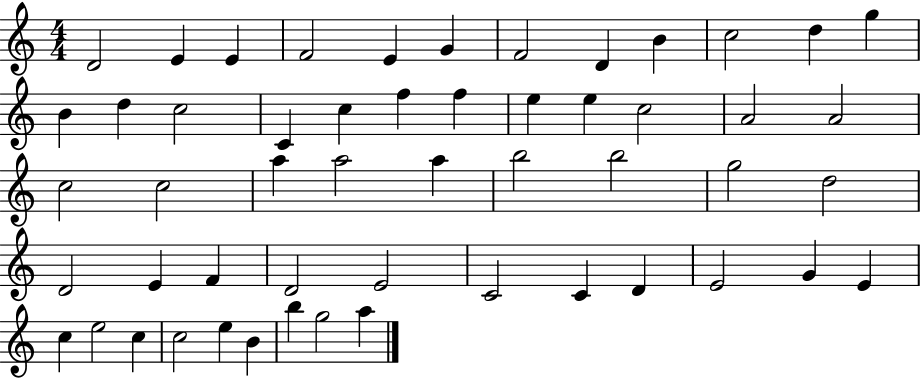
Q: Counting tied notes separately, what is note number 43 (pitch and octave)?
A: G4